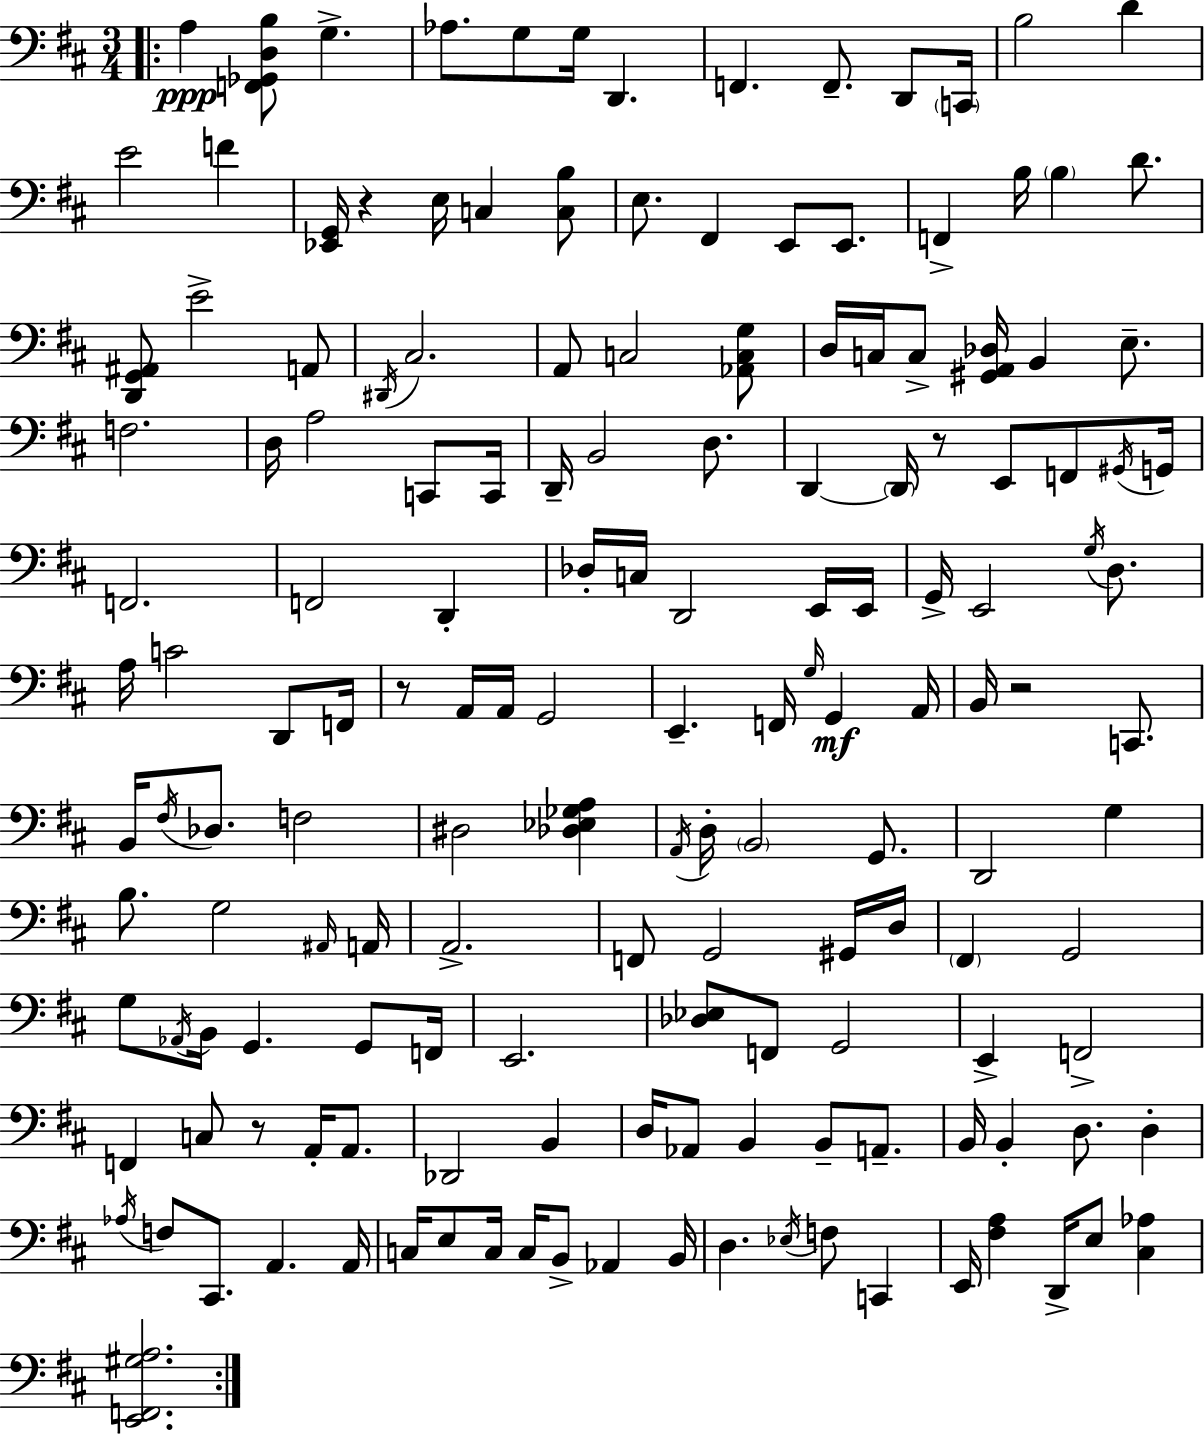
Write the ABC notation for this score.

X:1
T:
M:3/4
L:1/8
K:D clef=bass
|: !ppp!A,2 [=F,,_G,,D,B,] !accent!=G,3 | _A,3/2 G, G,/2 D,,3 | =F,,3 !tenuto!=F,,3/2 D,, =C,,/2 | B,4 D2 |
E4 =F2 | [_E,,G,,]/2 z2 =E,/2 =C,2 [=C,B,] | E,3/2 F,,2 E,, E,,3/2 | !accent!=F,,2 B,/2 B,2 D3/2 |
[D,,G,,^A,,] !accent!E4 =A,, | {/^D,,/2} C,6 | A,, =C,4 [_A,,=C,G,] | D,/2 =C,/2 !accent!=C, [^G,,A,,_D,]/2 B,,2 !tenuto!E,3/2 |
=F,6 | D,/2 A,4 =C,, =C,,/2 | !tenuto!D,,/2 B,,4 D,3/2 | D,,2- D,,/2 z E,, =F,, {/^G,,/2} =G,,/2 |
=F,,6 | =F,,4 .D,,2 | ._D,/2 =C,/2 =D,,4 E,,/2 E,,/2 | !accent!G,,/2 E,,4 {/G,/2} D,3/2 |
A,/2 =C4 D,, =F,,/2 | z A,,/2 A,,/2 G,,4 | !tenuto!E,,3 =F,,/2 {G,/2} !mf!G,,2 A,,/2 | B,,/2 z4 =C,,3/2 |
B,,/2 {/F,/2} _D,3/2 =F,4 | ^D,4 [_D,_E,_G,A,]2 | {/A,,/2} .D,/2 B,,4 G,,3/2 | D,,4 G,2 |
B,3/2 G,4 {^A,,/2} =A,,/2 | !accent!A,,6 | =F,, G,,4 ^G,,/2 D,/2 | F,,2 G,,4 |
G, {/_A,,/2} B,,/2 G,,3 G,, =F,,/2 | E,,6 | [_D,_E,] =F,, G,,4 | !accent!E,,2 !accent!=F,,4 |
=F,,2 =C, z .A,,/2 A,,3/2 | _D,,4 B,,2 | D,/2 _A,, B,,2 !tenuto!B,, !tenuto!=A,,3/2 | B,,/2 .B,,2 D,3/2 .D,2 |
{/_A,/2} =F, C,,3/2 =A,,3 =A,,/2 | =C,/2 E, =C,/2 =C,/2 !accent!B,, _A,,2 B,,/2 | D,3 {/_E,/2} =F, =C,,2 | E,,/2 [F,A,]2 !accent!D,,/2 E, [C,_A,]2 |
[E,,=F,,^G,A,]6 :|